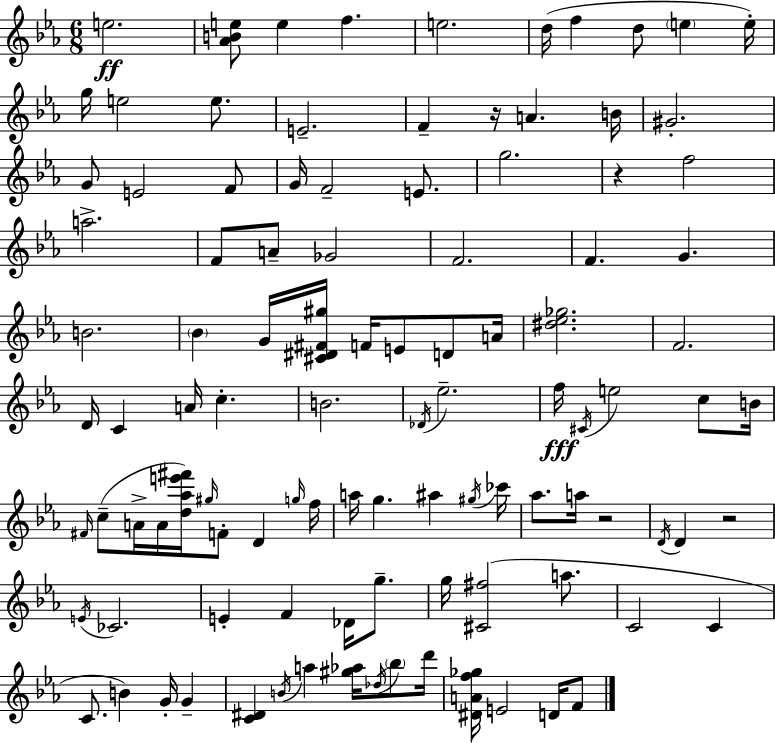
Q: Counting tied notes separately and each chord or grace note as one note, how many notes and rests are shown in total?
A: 104